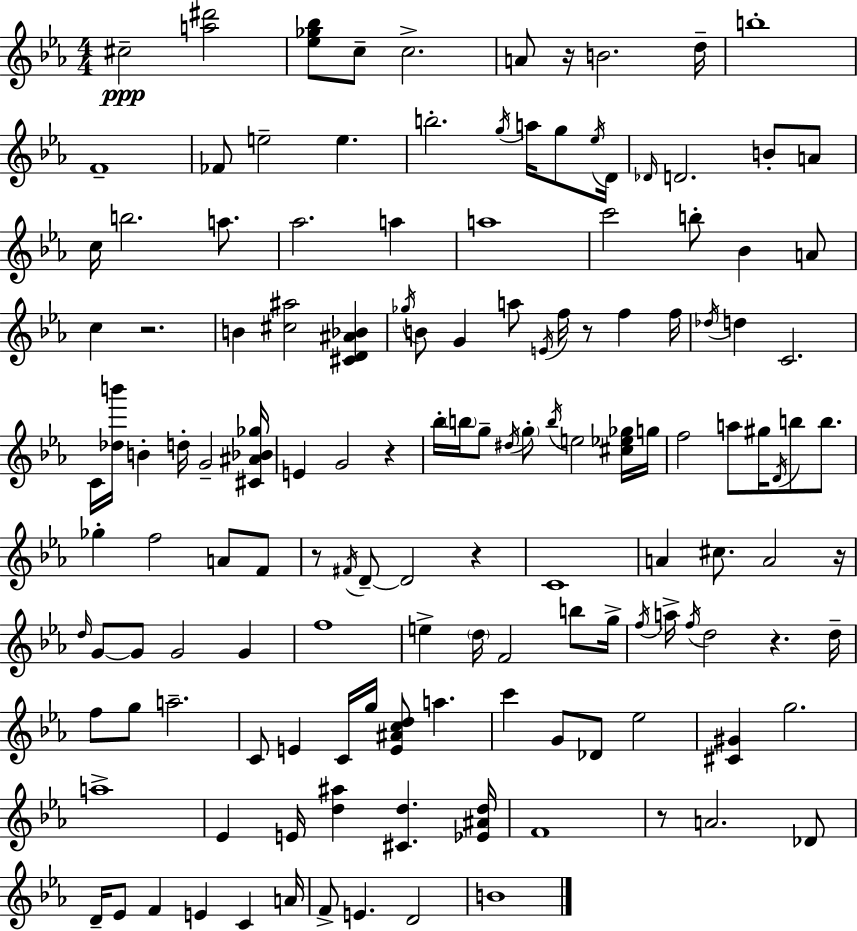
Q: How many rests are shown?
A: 9